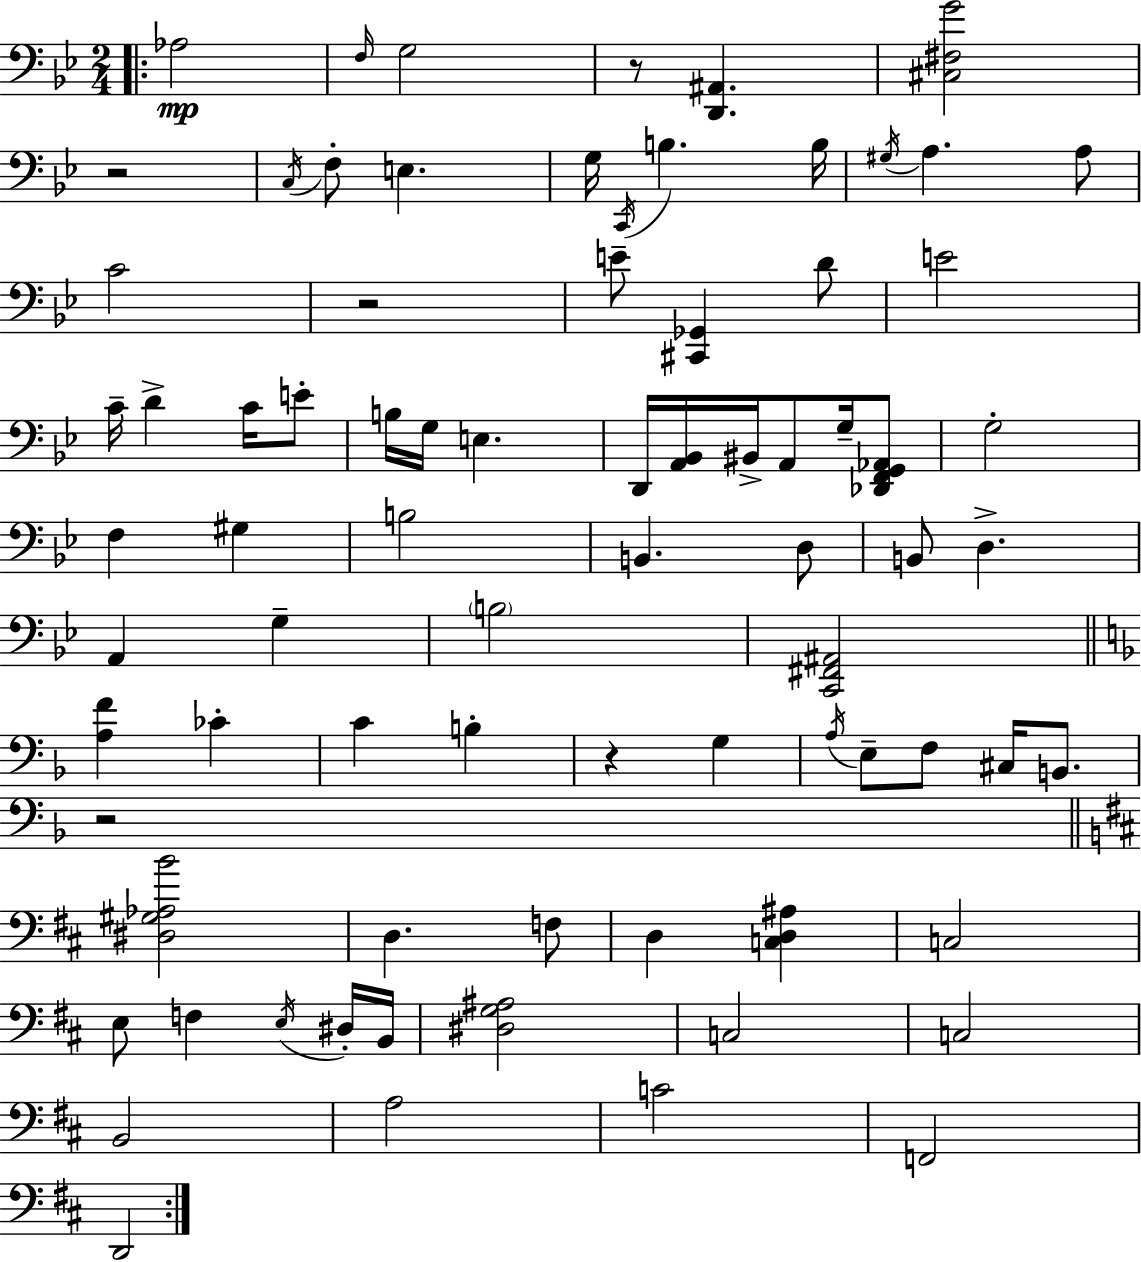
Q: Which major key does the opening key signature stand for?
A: Bb major